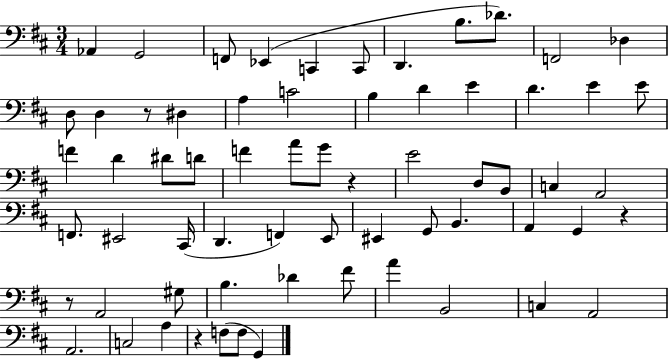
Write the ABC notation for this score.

X:1
T:
M:3/4
L:1/8
K:D clef=bass
_A,,2 G,,4 | =F,, (_E,,2 =C,,2 =C,, | D,,3 B,3/2 _D3/2) | =F,,4 _D,2 |
D, D,2 z ^D,2 | A,2 =C4 | B,2 D2 E2 | D3 E2 E |
=F2 D2 ^D =D | =F2 A G z2 | E4 D, B,, | =C,2 A,,4 |
=F,,3/2 ^E,,4 (C,,/2 | D,,3 =F,,2) E,, | ^E,,2 G,, B,,3 | A,,2 G,,2 z2 |
z A,,4 ^G, | B,3 _D2 F | A2 B,,4 | =C,2 A,,4 |
A,,6 | =C,4 A,2 | z2 (=F, =F, G,,2) |]